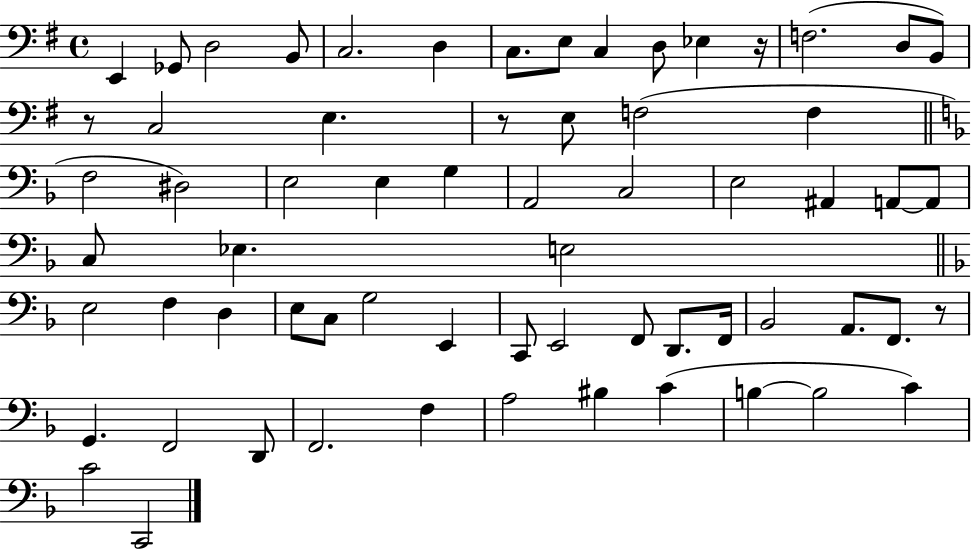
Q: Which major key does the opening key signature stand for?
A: G major